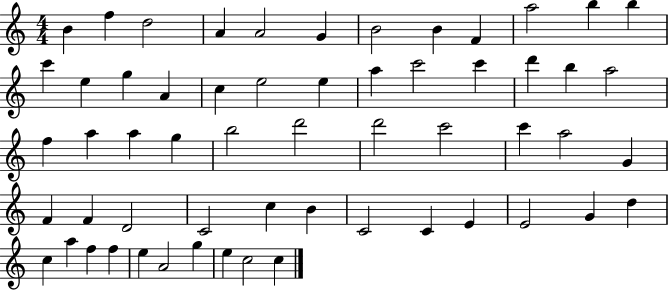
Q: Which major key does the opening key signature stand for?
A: C major